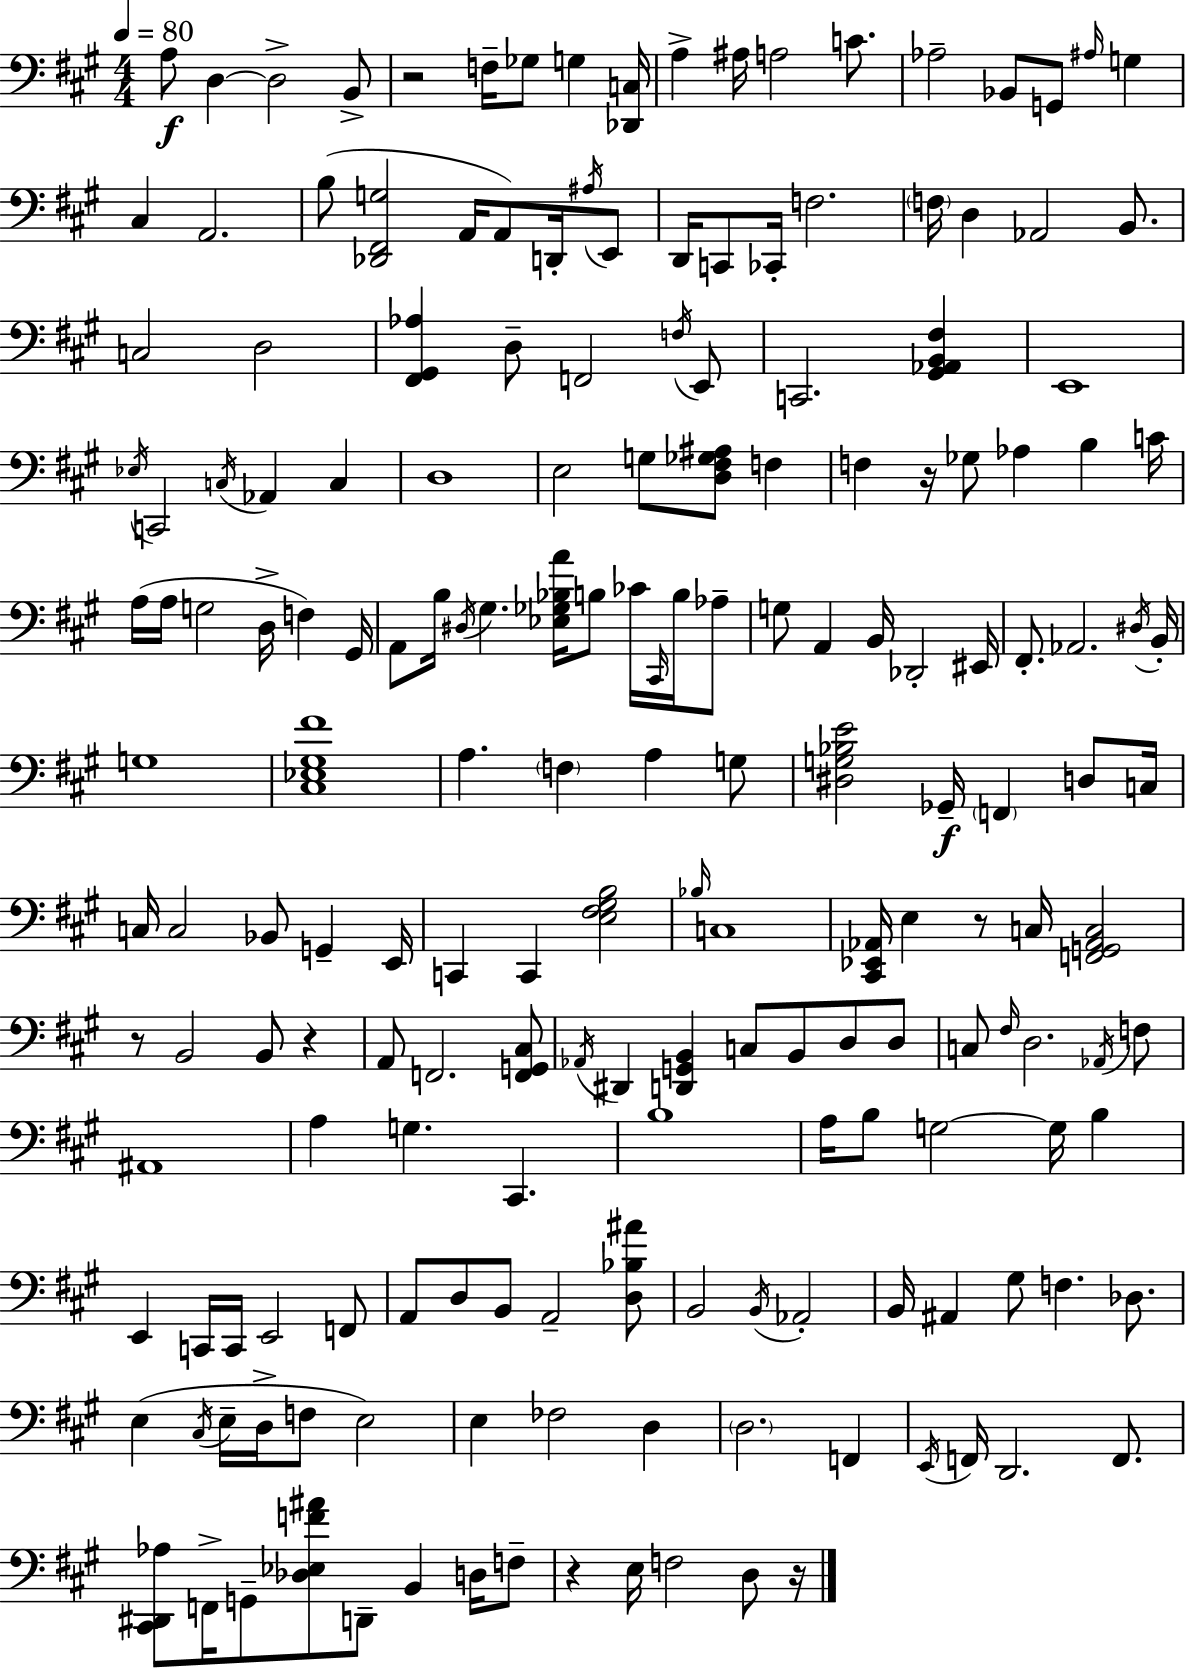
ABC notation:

X:1
T:
M:4/4
L:1/8
Q:1/4=80
K:A clef=bass
!f!A, D,2- !accent!D,4 !accent!B,, | z4 !tenuto!=F,/2 _G, =G,2 [_D,,=C,]/2 | !accent!A,2 ^A,/2 =A,4 =C3/2 | !tenuto!_A,4 _B,, =G,, {^A,/2} =G,2 |
C,2 A,,6 | (B, [_D,,F,,=G,]4 A,,/2 A,,) .=D,,/2 {/^A,/2} E,, | D,,/2 =C,, ._C,,/2 =F,6 | =F,/2 D,2 _A,,4 B,,3/2 |
=C,4 D,4 | [F,,G,,_A,]2 !tenuto!D, =F,,4 {/=F,/2} E,, | =C,,6 [G,,_A,,B,,F,]2 | E,,8 |
{/_E,/2} =C,,4 {/=C,/2} _A,,2 =C,2 | D,8 | E,4 =G, [D,F,_G,^A,] =F,2 | =F,2 z/2 _G, _A,2 B,2 =C/2 |
(A,/2 A,/2 =G,4 !accent!D,/2 =F,2) ^G,,/2 | A,, B,/2 {/^D,/2} G,3 [_E,_G,_B,A]/2 =B, _C/2 {^C,,/2} =B,/2 !tenuto!_A, | =G, A,,2 B,,/2 ._D,,4 ^E,,/2 | .F,,3/2 _A,,6 {/^D,/2} .B,,/2 |
=G,8 | [C,_E,G,F]8 | A,3 =F,2 A,2 =G, | [^D,=G,_B,E]4 !f!!tenuto!_G,,/2 =F,,2 =D, =C,/2 |
=C,/2 =C,4 _B,, !tenuto!=G,,2 E,,/2 | =C,,2 =C,,2 [E,F,G,B,]4 | {_B,/2} =C,8 | [C,,_E,,_A,,]/2 =E,2 z =C,/2 [=F,,=G,,_A,,=C,]4 |
z B,,4 B,, z2 | A,, =F,,6 [=F,,=G,,C,] | {/_A,,/2} ^D,,2 [=D,,=G,,B,,]2 =C, B,, =D, =D, | =C, {F,/2} D,6 {/_A,,/2} =F, |
^A,,8 | A,2 =G,3 C,,3 | B,8 | A,/2 B, =G,4- =G,/2 B,2 |
E,,2 =C,,/2 =C,,/2 E,,4 =F,, | A,, D, B,, !tenuto!A,,4 [D,_B,^A] | B,,4 {/B,,/2} ._A,,4 | B,,/2 ^A,,2 G, =F,3 _D,3/2 |
(E,2 {/C,/2} !tenuto!E,/2 !accent!D,/2 =F, E,4) | E,2 _F,4 D,2 | D,6 =F,,2 | {/E,,/2} =F,,/2 D,,6 =F,,3/2 |
[C,,^D,,_A,] !accent!=F,,/2 !tenuto!=G,, [_D,_E,=F^A] !tenuto!=D,, B,,2 =D,/2 !tenuto!=F, | z2 E,/2 =F,4 D, z/2 |]